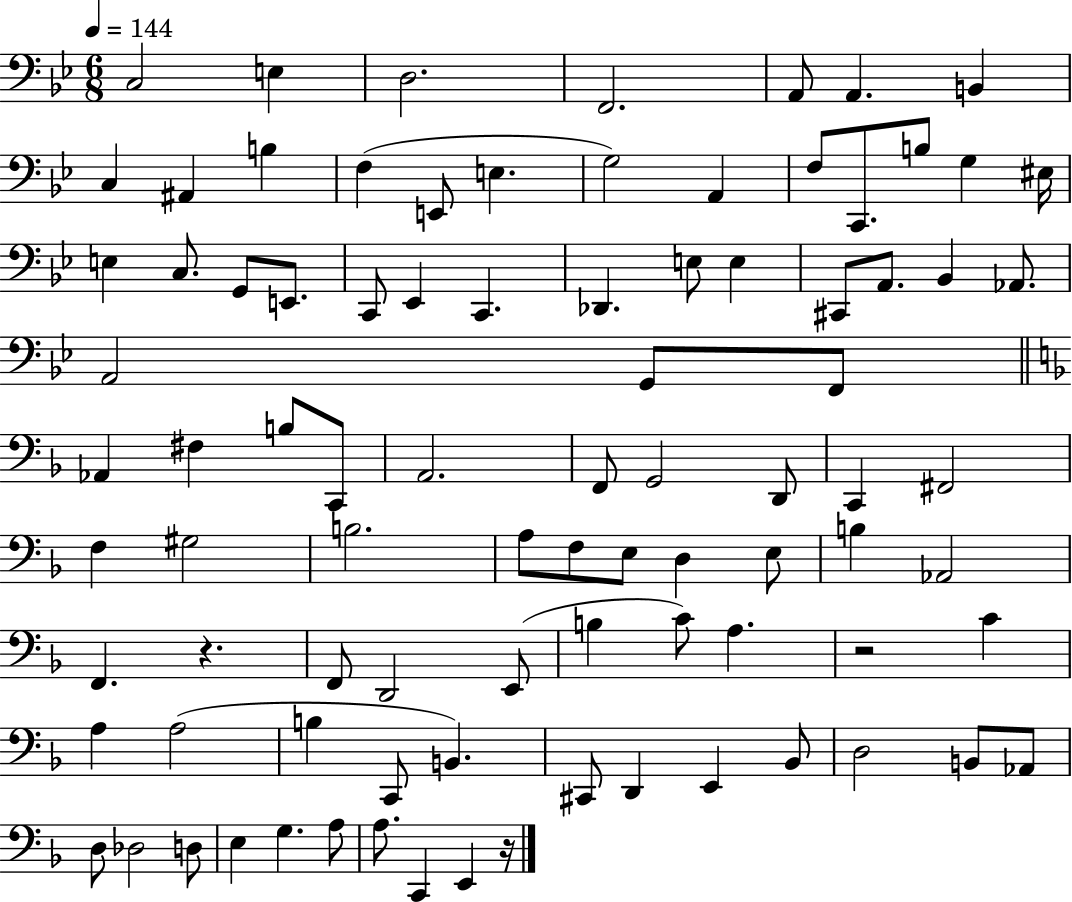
C3/h E3/q D3/h. F2/h. A2/e A2/q. B2/q C3/q A#2/q B3/q F3/q E2/e E3/q. G3/h A2/q F3/e C2/e. B3/e G3/q E#3/s E3/q C3/e. G2/e E2/e. C2/e Eb2/q C2/q. Db2/q. E3/e E3/q C#2/e A2/e. Bb2/q Ab2/e. A2/h G2/e F2/e Ab2/q F#3/q B3/e C2/e A2/h. F2/e G2/h D2/e C2/q F#2/h F3/q G#3/h B3/h. A3/e F3/e E3/e D3/q E3/e B3/q Ab2/h F2/q. R/q. F2/e D2/h E2/e B3/q C4/e A3/q. R/h C4/q A3/q A3/h B3/q C2/e B2/q. C#2/e D2/q E2/q Bb2/e D3/h B2/e Ab2/e D3/e Db3/h D3/e E3/q G3/q. A3/e A3/e. C2/q E2/q R/s